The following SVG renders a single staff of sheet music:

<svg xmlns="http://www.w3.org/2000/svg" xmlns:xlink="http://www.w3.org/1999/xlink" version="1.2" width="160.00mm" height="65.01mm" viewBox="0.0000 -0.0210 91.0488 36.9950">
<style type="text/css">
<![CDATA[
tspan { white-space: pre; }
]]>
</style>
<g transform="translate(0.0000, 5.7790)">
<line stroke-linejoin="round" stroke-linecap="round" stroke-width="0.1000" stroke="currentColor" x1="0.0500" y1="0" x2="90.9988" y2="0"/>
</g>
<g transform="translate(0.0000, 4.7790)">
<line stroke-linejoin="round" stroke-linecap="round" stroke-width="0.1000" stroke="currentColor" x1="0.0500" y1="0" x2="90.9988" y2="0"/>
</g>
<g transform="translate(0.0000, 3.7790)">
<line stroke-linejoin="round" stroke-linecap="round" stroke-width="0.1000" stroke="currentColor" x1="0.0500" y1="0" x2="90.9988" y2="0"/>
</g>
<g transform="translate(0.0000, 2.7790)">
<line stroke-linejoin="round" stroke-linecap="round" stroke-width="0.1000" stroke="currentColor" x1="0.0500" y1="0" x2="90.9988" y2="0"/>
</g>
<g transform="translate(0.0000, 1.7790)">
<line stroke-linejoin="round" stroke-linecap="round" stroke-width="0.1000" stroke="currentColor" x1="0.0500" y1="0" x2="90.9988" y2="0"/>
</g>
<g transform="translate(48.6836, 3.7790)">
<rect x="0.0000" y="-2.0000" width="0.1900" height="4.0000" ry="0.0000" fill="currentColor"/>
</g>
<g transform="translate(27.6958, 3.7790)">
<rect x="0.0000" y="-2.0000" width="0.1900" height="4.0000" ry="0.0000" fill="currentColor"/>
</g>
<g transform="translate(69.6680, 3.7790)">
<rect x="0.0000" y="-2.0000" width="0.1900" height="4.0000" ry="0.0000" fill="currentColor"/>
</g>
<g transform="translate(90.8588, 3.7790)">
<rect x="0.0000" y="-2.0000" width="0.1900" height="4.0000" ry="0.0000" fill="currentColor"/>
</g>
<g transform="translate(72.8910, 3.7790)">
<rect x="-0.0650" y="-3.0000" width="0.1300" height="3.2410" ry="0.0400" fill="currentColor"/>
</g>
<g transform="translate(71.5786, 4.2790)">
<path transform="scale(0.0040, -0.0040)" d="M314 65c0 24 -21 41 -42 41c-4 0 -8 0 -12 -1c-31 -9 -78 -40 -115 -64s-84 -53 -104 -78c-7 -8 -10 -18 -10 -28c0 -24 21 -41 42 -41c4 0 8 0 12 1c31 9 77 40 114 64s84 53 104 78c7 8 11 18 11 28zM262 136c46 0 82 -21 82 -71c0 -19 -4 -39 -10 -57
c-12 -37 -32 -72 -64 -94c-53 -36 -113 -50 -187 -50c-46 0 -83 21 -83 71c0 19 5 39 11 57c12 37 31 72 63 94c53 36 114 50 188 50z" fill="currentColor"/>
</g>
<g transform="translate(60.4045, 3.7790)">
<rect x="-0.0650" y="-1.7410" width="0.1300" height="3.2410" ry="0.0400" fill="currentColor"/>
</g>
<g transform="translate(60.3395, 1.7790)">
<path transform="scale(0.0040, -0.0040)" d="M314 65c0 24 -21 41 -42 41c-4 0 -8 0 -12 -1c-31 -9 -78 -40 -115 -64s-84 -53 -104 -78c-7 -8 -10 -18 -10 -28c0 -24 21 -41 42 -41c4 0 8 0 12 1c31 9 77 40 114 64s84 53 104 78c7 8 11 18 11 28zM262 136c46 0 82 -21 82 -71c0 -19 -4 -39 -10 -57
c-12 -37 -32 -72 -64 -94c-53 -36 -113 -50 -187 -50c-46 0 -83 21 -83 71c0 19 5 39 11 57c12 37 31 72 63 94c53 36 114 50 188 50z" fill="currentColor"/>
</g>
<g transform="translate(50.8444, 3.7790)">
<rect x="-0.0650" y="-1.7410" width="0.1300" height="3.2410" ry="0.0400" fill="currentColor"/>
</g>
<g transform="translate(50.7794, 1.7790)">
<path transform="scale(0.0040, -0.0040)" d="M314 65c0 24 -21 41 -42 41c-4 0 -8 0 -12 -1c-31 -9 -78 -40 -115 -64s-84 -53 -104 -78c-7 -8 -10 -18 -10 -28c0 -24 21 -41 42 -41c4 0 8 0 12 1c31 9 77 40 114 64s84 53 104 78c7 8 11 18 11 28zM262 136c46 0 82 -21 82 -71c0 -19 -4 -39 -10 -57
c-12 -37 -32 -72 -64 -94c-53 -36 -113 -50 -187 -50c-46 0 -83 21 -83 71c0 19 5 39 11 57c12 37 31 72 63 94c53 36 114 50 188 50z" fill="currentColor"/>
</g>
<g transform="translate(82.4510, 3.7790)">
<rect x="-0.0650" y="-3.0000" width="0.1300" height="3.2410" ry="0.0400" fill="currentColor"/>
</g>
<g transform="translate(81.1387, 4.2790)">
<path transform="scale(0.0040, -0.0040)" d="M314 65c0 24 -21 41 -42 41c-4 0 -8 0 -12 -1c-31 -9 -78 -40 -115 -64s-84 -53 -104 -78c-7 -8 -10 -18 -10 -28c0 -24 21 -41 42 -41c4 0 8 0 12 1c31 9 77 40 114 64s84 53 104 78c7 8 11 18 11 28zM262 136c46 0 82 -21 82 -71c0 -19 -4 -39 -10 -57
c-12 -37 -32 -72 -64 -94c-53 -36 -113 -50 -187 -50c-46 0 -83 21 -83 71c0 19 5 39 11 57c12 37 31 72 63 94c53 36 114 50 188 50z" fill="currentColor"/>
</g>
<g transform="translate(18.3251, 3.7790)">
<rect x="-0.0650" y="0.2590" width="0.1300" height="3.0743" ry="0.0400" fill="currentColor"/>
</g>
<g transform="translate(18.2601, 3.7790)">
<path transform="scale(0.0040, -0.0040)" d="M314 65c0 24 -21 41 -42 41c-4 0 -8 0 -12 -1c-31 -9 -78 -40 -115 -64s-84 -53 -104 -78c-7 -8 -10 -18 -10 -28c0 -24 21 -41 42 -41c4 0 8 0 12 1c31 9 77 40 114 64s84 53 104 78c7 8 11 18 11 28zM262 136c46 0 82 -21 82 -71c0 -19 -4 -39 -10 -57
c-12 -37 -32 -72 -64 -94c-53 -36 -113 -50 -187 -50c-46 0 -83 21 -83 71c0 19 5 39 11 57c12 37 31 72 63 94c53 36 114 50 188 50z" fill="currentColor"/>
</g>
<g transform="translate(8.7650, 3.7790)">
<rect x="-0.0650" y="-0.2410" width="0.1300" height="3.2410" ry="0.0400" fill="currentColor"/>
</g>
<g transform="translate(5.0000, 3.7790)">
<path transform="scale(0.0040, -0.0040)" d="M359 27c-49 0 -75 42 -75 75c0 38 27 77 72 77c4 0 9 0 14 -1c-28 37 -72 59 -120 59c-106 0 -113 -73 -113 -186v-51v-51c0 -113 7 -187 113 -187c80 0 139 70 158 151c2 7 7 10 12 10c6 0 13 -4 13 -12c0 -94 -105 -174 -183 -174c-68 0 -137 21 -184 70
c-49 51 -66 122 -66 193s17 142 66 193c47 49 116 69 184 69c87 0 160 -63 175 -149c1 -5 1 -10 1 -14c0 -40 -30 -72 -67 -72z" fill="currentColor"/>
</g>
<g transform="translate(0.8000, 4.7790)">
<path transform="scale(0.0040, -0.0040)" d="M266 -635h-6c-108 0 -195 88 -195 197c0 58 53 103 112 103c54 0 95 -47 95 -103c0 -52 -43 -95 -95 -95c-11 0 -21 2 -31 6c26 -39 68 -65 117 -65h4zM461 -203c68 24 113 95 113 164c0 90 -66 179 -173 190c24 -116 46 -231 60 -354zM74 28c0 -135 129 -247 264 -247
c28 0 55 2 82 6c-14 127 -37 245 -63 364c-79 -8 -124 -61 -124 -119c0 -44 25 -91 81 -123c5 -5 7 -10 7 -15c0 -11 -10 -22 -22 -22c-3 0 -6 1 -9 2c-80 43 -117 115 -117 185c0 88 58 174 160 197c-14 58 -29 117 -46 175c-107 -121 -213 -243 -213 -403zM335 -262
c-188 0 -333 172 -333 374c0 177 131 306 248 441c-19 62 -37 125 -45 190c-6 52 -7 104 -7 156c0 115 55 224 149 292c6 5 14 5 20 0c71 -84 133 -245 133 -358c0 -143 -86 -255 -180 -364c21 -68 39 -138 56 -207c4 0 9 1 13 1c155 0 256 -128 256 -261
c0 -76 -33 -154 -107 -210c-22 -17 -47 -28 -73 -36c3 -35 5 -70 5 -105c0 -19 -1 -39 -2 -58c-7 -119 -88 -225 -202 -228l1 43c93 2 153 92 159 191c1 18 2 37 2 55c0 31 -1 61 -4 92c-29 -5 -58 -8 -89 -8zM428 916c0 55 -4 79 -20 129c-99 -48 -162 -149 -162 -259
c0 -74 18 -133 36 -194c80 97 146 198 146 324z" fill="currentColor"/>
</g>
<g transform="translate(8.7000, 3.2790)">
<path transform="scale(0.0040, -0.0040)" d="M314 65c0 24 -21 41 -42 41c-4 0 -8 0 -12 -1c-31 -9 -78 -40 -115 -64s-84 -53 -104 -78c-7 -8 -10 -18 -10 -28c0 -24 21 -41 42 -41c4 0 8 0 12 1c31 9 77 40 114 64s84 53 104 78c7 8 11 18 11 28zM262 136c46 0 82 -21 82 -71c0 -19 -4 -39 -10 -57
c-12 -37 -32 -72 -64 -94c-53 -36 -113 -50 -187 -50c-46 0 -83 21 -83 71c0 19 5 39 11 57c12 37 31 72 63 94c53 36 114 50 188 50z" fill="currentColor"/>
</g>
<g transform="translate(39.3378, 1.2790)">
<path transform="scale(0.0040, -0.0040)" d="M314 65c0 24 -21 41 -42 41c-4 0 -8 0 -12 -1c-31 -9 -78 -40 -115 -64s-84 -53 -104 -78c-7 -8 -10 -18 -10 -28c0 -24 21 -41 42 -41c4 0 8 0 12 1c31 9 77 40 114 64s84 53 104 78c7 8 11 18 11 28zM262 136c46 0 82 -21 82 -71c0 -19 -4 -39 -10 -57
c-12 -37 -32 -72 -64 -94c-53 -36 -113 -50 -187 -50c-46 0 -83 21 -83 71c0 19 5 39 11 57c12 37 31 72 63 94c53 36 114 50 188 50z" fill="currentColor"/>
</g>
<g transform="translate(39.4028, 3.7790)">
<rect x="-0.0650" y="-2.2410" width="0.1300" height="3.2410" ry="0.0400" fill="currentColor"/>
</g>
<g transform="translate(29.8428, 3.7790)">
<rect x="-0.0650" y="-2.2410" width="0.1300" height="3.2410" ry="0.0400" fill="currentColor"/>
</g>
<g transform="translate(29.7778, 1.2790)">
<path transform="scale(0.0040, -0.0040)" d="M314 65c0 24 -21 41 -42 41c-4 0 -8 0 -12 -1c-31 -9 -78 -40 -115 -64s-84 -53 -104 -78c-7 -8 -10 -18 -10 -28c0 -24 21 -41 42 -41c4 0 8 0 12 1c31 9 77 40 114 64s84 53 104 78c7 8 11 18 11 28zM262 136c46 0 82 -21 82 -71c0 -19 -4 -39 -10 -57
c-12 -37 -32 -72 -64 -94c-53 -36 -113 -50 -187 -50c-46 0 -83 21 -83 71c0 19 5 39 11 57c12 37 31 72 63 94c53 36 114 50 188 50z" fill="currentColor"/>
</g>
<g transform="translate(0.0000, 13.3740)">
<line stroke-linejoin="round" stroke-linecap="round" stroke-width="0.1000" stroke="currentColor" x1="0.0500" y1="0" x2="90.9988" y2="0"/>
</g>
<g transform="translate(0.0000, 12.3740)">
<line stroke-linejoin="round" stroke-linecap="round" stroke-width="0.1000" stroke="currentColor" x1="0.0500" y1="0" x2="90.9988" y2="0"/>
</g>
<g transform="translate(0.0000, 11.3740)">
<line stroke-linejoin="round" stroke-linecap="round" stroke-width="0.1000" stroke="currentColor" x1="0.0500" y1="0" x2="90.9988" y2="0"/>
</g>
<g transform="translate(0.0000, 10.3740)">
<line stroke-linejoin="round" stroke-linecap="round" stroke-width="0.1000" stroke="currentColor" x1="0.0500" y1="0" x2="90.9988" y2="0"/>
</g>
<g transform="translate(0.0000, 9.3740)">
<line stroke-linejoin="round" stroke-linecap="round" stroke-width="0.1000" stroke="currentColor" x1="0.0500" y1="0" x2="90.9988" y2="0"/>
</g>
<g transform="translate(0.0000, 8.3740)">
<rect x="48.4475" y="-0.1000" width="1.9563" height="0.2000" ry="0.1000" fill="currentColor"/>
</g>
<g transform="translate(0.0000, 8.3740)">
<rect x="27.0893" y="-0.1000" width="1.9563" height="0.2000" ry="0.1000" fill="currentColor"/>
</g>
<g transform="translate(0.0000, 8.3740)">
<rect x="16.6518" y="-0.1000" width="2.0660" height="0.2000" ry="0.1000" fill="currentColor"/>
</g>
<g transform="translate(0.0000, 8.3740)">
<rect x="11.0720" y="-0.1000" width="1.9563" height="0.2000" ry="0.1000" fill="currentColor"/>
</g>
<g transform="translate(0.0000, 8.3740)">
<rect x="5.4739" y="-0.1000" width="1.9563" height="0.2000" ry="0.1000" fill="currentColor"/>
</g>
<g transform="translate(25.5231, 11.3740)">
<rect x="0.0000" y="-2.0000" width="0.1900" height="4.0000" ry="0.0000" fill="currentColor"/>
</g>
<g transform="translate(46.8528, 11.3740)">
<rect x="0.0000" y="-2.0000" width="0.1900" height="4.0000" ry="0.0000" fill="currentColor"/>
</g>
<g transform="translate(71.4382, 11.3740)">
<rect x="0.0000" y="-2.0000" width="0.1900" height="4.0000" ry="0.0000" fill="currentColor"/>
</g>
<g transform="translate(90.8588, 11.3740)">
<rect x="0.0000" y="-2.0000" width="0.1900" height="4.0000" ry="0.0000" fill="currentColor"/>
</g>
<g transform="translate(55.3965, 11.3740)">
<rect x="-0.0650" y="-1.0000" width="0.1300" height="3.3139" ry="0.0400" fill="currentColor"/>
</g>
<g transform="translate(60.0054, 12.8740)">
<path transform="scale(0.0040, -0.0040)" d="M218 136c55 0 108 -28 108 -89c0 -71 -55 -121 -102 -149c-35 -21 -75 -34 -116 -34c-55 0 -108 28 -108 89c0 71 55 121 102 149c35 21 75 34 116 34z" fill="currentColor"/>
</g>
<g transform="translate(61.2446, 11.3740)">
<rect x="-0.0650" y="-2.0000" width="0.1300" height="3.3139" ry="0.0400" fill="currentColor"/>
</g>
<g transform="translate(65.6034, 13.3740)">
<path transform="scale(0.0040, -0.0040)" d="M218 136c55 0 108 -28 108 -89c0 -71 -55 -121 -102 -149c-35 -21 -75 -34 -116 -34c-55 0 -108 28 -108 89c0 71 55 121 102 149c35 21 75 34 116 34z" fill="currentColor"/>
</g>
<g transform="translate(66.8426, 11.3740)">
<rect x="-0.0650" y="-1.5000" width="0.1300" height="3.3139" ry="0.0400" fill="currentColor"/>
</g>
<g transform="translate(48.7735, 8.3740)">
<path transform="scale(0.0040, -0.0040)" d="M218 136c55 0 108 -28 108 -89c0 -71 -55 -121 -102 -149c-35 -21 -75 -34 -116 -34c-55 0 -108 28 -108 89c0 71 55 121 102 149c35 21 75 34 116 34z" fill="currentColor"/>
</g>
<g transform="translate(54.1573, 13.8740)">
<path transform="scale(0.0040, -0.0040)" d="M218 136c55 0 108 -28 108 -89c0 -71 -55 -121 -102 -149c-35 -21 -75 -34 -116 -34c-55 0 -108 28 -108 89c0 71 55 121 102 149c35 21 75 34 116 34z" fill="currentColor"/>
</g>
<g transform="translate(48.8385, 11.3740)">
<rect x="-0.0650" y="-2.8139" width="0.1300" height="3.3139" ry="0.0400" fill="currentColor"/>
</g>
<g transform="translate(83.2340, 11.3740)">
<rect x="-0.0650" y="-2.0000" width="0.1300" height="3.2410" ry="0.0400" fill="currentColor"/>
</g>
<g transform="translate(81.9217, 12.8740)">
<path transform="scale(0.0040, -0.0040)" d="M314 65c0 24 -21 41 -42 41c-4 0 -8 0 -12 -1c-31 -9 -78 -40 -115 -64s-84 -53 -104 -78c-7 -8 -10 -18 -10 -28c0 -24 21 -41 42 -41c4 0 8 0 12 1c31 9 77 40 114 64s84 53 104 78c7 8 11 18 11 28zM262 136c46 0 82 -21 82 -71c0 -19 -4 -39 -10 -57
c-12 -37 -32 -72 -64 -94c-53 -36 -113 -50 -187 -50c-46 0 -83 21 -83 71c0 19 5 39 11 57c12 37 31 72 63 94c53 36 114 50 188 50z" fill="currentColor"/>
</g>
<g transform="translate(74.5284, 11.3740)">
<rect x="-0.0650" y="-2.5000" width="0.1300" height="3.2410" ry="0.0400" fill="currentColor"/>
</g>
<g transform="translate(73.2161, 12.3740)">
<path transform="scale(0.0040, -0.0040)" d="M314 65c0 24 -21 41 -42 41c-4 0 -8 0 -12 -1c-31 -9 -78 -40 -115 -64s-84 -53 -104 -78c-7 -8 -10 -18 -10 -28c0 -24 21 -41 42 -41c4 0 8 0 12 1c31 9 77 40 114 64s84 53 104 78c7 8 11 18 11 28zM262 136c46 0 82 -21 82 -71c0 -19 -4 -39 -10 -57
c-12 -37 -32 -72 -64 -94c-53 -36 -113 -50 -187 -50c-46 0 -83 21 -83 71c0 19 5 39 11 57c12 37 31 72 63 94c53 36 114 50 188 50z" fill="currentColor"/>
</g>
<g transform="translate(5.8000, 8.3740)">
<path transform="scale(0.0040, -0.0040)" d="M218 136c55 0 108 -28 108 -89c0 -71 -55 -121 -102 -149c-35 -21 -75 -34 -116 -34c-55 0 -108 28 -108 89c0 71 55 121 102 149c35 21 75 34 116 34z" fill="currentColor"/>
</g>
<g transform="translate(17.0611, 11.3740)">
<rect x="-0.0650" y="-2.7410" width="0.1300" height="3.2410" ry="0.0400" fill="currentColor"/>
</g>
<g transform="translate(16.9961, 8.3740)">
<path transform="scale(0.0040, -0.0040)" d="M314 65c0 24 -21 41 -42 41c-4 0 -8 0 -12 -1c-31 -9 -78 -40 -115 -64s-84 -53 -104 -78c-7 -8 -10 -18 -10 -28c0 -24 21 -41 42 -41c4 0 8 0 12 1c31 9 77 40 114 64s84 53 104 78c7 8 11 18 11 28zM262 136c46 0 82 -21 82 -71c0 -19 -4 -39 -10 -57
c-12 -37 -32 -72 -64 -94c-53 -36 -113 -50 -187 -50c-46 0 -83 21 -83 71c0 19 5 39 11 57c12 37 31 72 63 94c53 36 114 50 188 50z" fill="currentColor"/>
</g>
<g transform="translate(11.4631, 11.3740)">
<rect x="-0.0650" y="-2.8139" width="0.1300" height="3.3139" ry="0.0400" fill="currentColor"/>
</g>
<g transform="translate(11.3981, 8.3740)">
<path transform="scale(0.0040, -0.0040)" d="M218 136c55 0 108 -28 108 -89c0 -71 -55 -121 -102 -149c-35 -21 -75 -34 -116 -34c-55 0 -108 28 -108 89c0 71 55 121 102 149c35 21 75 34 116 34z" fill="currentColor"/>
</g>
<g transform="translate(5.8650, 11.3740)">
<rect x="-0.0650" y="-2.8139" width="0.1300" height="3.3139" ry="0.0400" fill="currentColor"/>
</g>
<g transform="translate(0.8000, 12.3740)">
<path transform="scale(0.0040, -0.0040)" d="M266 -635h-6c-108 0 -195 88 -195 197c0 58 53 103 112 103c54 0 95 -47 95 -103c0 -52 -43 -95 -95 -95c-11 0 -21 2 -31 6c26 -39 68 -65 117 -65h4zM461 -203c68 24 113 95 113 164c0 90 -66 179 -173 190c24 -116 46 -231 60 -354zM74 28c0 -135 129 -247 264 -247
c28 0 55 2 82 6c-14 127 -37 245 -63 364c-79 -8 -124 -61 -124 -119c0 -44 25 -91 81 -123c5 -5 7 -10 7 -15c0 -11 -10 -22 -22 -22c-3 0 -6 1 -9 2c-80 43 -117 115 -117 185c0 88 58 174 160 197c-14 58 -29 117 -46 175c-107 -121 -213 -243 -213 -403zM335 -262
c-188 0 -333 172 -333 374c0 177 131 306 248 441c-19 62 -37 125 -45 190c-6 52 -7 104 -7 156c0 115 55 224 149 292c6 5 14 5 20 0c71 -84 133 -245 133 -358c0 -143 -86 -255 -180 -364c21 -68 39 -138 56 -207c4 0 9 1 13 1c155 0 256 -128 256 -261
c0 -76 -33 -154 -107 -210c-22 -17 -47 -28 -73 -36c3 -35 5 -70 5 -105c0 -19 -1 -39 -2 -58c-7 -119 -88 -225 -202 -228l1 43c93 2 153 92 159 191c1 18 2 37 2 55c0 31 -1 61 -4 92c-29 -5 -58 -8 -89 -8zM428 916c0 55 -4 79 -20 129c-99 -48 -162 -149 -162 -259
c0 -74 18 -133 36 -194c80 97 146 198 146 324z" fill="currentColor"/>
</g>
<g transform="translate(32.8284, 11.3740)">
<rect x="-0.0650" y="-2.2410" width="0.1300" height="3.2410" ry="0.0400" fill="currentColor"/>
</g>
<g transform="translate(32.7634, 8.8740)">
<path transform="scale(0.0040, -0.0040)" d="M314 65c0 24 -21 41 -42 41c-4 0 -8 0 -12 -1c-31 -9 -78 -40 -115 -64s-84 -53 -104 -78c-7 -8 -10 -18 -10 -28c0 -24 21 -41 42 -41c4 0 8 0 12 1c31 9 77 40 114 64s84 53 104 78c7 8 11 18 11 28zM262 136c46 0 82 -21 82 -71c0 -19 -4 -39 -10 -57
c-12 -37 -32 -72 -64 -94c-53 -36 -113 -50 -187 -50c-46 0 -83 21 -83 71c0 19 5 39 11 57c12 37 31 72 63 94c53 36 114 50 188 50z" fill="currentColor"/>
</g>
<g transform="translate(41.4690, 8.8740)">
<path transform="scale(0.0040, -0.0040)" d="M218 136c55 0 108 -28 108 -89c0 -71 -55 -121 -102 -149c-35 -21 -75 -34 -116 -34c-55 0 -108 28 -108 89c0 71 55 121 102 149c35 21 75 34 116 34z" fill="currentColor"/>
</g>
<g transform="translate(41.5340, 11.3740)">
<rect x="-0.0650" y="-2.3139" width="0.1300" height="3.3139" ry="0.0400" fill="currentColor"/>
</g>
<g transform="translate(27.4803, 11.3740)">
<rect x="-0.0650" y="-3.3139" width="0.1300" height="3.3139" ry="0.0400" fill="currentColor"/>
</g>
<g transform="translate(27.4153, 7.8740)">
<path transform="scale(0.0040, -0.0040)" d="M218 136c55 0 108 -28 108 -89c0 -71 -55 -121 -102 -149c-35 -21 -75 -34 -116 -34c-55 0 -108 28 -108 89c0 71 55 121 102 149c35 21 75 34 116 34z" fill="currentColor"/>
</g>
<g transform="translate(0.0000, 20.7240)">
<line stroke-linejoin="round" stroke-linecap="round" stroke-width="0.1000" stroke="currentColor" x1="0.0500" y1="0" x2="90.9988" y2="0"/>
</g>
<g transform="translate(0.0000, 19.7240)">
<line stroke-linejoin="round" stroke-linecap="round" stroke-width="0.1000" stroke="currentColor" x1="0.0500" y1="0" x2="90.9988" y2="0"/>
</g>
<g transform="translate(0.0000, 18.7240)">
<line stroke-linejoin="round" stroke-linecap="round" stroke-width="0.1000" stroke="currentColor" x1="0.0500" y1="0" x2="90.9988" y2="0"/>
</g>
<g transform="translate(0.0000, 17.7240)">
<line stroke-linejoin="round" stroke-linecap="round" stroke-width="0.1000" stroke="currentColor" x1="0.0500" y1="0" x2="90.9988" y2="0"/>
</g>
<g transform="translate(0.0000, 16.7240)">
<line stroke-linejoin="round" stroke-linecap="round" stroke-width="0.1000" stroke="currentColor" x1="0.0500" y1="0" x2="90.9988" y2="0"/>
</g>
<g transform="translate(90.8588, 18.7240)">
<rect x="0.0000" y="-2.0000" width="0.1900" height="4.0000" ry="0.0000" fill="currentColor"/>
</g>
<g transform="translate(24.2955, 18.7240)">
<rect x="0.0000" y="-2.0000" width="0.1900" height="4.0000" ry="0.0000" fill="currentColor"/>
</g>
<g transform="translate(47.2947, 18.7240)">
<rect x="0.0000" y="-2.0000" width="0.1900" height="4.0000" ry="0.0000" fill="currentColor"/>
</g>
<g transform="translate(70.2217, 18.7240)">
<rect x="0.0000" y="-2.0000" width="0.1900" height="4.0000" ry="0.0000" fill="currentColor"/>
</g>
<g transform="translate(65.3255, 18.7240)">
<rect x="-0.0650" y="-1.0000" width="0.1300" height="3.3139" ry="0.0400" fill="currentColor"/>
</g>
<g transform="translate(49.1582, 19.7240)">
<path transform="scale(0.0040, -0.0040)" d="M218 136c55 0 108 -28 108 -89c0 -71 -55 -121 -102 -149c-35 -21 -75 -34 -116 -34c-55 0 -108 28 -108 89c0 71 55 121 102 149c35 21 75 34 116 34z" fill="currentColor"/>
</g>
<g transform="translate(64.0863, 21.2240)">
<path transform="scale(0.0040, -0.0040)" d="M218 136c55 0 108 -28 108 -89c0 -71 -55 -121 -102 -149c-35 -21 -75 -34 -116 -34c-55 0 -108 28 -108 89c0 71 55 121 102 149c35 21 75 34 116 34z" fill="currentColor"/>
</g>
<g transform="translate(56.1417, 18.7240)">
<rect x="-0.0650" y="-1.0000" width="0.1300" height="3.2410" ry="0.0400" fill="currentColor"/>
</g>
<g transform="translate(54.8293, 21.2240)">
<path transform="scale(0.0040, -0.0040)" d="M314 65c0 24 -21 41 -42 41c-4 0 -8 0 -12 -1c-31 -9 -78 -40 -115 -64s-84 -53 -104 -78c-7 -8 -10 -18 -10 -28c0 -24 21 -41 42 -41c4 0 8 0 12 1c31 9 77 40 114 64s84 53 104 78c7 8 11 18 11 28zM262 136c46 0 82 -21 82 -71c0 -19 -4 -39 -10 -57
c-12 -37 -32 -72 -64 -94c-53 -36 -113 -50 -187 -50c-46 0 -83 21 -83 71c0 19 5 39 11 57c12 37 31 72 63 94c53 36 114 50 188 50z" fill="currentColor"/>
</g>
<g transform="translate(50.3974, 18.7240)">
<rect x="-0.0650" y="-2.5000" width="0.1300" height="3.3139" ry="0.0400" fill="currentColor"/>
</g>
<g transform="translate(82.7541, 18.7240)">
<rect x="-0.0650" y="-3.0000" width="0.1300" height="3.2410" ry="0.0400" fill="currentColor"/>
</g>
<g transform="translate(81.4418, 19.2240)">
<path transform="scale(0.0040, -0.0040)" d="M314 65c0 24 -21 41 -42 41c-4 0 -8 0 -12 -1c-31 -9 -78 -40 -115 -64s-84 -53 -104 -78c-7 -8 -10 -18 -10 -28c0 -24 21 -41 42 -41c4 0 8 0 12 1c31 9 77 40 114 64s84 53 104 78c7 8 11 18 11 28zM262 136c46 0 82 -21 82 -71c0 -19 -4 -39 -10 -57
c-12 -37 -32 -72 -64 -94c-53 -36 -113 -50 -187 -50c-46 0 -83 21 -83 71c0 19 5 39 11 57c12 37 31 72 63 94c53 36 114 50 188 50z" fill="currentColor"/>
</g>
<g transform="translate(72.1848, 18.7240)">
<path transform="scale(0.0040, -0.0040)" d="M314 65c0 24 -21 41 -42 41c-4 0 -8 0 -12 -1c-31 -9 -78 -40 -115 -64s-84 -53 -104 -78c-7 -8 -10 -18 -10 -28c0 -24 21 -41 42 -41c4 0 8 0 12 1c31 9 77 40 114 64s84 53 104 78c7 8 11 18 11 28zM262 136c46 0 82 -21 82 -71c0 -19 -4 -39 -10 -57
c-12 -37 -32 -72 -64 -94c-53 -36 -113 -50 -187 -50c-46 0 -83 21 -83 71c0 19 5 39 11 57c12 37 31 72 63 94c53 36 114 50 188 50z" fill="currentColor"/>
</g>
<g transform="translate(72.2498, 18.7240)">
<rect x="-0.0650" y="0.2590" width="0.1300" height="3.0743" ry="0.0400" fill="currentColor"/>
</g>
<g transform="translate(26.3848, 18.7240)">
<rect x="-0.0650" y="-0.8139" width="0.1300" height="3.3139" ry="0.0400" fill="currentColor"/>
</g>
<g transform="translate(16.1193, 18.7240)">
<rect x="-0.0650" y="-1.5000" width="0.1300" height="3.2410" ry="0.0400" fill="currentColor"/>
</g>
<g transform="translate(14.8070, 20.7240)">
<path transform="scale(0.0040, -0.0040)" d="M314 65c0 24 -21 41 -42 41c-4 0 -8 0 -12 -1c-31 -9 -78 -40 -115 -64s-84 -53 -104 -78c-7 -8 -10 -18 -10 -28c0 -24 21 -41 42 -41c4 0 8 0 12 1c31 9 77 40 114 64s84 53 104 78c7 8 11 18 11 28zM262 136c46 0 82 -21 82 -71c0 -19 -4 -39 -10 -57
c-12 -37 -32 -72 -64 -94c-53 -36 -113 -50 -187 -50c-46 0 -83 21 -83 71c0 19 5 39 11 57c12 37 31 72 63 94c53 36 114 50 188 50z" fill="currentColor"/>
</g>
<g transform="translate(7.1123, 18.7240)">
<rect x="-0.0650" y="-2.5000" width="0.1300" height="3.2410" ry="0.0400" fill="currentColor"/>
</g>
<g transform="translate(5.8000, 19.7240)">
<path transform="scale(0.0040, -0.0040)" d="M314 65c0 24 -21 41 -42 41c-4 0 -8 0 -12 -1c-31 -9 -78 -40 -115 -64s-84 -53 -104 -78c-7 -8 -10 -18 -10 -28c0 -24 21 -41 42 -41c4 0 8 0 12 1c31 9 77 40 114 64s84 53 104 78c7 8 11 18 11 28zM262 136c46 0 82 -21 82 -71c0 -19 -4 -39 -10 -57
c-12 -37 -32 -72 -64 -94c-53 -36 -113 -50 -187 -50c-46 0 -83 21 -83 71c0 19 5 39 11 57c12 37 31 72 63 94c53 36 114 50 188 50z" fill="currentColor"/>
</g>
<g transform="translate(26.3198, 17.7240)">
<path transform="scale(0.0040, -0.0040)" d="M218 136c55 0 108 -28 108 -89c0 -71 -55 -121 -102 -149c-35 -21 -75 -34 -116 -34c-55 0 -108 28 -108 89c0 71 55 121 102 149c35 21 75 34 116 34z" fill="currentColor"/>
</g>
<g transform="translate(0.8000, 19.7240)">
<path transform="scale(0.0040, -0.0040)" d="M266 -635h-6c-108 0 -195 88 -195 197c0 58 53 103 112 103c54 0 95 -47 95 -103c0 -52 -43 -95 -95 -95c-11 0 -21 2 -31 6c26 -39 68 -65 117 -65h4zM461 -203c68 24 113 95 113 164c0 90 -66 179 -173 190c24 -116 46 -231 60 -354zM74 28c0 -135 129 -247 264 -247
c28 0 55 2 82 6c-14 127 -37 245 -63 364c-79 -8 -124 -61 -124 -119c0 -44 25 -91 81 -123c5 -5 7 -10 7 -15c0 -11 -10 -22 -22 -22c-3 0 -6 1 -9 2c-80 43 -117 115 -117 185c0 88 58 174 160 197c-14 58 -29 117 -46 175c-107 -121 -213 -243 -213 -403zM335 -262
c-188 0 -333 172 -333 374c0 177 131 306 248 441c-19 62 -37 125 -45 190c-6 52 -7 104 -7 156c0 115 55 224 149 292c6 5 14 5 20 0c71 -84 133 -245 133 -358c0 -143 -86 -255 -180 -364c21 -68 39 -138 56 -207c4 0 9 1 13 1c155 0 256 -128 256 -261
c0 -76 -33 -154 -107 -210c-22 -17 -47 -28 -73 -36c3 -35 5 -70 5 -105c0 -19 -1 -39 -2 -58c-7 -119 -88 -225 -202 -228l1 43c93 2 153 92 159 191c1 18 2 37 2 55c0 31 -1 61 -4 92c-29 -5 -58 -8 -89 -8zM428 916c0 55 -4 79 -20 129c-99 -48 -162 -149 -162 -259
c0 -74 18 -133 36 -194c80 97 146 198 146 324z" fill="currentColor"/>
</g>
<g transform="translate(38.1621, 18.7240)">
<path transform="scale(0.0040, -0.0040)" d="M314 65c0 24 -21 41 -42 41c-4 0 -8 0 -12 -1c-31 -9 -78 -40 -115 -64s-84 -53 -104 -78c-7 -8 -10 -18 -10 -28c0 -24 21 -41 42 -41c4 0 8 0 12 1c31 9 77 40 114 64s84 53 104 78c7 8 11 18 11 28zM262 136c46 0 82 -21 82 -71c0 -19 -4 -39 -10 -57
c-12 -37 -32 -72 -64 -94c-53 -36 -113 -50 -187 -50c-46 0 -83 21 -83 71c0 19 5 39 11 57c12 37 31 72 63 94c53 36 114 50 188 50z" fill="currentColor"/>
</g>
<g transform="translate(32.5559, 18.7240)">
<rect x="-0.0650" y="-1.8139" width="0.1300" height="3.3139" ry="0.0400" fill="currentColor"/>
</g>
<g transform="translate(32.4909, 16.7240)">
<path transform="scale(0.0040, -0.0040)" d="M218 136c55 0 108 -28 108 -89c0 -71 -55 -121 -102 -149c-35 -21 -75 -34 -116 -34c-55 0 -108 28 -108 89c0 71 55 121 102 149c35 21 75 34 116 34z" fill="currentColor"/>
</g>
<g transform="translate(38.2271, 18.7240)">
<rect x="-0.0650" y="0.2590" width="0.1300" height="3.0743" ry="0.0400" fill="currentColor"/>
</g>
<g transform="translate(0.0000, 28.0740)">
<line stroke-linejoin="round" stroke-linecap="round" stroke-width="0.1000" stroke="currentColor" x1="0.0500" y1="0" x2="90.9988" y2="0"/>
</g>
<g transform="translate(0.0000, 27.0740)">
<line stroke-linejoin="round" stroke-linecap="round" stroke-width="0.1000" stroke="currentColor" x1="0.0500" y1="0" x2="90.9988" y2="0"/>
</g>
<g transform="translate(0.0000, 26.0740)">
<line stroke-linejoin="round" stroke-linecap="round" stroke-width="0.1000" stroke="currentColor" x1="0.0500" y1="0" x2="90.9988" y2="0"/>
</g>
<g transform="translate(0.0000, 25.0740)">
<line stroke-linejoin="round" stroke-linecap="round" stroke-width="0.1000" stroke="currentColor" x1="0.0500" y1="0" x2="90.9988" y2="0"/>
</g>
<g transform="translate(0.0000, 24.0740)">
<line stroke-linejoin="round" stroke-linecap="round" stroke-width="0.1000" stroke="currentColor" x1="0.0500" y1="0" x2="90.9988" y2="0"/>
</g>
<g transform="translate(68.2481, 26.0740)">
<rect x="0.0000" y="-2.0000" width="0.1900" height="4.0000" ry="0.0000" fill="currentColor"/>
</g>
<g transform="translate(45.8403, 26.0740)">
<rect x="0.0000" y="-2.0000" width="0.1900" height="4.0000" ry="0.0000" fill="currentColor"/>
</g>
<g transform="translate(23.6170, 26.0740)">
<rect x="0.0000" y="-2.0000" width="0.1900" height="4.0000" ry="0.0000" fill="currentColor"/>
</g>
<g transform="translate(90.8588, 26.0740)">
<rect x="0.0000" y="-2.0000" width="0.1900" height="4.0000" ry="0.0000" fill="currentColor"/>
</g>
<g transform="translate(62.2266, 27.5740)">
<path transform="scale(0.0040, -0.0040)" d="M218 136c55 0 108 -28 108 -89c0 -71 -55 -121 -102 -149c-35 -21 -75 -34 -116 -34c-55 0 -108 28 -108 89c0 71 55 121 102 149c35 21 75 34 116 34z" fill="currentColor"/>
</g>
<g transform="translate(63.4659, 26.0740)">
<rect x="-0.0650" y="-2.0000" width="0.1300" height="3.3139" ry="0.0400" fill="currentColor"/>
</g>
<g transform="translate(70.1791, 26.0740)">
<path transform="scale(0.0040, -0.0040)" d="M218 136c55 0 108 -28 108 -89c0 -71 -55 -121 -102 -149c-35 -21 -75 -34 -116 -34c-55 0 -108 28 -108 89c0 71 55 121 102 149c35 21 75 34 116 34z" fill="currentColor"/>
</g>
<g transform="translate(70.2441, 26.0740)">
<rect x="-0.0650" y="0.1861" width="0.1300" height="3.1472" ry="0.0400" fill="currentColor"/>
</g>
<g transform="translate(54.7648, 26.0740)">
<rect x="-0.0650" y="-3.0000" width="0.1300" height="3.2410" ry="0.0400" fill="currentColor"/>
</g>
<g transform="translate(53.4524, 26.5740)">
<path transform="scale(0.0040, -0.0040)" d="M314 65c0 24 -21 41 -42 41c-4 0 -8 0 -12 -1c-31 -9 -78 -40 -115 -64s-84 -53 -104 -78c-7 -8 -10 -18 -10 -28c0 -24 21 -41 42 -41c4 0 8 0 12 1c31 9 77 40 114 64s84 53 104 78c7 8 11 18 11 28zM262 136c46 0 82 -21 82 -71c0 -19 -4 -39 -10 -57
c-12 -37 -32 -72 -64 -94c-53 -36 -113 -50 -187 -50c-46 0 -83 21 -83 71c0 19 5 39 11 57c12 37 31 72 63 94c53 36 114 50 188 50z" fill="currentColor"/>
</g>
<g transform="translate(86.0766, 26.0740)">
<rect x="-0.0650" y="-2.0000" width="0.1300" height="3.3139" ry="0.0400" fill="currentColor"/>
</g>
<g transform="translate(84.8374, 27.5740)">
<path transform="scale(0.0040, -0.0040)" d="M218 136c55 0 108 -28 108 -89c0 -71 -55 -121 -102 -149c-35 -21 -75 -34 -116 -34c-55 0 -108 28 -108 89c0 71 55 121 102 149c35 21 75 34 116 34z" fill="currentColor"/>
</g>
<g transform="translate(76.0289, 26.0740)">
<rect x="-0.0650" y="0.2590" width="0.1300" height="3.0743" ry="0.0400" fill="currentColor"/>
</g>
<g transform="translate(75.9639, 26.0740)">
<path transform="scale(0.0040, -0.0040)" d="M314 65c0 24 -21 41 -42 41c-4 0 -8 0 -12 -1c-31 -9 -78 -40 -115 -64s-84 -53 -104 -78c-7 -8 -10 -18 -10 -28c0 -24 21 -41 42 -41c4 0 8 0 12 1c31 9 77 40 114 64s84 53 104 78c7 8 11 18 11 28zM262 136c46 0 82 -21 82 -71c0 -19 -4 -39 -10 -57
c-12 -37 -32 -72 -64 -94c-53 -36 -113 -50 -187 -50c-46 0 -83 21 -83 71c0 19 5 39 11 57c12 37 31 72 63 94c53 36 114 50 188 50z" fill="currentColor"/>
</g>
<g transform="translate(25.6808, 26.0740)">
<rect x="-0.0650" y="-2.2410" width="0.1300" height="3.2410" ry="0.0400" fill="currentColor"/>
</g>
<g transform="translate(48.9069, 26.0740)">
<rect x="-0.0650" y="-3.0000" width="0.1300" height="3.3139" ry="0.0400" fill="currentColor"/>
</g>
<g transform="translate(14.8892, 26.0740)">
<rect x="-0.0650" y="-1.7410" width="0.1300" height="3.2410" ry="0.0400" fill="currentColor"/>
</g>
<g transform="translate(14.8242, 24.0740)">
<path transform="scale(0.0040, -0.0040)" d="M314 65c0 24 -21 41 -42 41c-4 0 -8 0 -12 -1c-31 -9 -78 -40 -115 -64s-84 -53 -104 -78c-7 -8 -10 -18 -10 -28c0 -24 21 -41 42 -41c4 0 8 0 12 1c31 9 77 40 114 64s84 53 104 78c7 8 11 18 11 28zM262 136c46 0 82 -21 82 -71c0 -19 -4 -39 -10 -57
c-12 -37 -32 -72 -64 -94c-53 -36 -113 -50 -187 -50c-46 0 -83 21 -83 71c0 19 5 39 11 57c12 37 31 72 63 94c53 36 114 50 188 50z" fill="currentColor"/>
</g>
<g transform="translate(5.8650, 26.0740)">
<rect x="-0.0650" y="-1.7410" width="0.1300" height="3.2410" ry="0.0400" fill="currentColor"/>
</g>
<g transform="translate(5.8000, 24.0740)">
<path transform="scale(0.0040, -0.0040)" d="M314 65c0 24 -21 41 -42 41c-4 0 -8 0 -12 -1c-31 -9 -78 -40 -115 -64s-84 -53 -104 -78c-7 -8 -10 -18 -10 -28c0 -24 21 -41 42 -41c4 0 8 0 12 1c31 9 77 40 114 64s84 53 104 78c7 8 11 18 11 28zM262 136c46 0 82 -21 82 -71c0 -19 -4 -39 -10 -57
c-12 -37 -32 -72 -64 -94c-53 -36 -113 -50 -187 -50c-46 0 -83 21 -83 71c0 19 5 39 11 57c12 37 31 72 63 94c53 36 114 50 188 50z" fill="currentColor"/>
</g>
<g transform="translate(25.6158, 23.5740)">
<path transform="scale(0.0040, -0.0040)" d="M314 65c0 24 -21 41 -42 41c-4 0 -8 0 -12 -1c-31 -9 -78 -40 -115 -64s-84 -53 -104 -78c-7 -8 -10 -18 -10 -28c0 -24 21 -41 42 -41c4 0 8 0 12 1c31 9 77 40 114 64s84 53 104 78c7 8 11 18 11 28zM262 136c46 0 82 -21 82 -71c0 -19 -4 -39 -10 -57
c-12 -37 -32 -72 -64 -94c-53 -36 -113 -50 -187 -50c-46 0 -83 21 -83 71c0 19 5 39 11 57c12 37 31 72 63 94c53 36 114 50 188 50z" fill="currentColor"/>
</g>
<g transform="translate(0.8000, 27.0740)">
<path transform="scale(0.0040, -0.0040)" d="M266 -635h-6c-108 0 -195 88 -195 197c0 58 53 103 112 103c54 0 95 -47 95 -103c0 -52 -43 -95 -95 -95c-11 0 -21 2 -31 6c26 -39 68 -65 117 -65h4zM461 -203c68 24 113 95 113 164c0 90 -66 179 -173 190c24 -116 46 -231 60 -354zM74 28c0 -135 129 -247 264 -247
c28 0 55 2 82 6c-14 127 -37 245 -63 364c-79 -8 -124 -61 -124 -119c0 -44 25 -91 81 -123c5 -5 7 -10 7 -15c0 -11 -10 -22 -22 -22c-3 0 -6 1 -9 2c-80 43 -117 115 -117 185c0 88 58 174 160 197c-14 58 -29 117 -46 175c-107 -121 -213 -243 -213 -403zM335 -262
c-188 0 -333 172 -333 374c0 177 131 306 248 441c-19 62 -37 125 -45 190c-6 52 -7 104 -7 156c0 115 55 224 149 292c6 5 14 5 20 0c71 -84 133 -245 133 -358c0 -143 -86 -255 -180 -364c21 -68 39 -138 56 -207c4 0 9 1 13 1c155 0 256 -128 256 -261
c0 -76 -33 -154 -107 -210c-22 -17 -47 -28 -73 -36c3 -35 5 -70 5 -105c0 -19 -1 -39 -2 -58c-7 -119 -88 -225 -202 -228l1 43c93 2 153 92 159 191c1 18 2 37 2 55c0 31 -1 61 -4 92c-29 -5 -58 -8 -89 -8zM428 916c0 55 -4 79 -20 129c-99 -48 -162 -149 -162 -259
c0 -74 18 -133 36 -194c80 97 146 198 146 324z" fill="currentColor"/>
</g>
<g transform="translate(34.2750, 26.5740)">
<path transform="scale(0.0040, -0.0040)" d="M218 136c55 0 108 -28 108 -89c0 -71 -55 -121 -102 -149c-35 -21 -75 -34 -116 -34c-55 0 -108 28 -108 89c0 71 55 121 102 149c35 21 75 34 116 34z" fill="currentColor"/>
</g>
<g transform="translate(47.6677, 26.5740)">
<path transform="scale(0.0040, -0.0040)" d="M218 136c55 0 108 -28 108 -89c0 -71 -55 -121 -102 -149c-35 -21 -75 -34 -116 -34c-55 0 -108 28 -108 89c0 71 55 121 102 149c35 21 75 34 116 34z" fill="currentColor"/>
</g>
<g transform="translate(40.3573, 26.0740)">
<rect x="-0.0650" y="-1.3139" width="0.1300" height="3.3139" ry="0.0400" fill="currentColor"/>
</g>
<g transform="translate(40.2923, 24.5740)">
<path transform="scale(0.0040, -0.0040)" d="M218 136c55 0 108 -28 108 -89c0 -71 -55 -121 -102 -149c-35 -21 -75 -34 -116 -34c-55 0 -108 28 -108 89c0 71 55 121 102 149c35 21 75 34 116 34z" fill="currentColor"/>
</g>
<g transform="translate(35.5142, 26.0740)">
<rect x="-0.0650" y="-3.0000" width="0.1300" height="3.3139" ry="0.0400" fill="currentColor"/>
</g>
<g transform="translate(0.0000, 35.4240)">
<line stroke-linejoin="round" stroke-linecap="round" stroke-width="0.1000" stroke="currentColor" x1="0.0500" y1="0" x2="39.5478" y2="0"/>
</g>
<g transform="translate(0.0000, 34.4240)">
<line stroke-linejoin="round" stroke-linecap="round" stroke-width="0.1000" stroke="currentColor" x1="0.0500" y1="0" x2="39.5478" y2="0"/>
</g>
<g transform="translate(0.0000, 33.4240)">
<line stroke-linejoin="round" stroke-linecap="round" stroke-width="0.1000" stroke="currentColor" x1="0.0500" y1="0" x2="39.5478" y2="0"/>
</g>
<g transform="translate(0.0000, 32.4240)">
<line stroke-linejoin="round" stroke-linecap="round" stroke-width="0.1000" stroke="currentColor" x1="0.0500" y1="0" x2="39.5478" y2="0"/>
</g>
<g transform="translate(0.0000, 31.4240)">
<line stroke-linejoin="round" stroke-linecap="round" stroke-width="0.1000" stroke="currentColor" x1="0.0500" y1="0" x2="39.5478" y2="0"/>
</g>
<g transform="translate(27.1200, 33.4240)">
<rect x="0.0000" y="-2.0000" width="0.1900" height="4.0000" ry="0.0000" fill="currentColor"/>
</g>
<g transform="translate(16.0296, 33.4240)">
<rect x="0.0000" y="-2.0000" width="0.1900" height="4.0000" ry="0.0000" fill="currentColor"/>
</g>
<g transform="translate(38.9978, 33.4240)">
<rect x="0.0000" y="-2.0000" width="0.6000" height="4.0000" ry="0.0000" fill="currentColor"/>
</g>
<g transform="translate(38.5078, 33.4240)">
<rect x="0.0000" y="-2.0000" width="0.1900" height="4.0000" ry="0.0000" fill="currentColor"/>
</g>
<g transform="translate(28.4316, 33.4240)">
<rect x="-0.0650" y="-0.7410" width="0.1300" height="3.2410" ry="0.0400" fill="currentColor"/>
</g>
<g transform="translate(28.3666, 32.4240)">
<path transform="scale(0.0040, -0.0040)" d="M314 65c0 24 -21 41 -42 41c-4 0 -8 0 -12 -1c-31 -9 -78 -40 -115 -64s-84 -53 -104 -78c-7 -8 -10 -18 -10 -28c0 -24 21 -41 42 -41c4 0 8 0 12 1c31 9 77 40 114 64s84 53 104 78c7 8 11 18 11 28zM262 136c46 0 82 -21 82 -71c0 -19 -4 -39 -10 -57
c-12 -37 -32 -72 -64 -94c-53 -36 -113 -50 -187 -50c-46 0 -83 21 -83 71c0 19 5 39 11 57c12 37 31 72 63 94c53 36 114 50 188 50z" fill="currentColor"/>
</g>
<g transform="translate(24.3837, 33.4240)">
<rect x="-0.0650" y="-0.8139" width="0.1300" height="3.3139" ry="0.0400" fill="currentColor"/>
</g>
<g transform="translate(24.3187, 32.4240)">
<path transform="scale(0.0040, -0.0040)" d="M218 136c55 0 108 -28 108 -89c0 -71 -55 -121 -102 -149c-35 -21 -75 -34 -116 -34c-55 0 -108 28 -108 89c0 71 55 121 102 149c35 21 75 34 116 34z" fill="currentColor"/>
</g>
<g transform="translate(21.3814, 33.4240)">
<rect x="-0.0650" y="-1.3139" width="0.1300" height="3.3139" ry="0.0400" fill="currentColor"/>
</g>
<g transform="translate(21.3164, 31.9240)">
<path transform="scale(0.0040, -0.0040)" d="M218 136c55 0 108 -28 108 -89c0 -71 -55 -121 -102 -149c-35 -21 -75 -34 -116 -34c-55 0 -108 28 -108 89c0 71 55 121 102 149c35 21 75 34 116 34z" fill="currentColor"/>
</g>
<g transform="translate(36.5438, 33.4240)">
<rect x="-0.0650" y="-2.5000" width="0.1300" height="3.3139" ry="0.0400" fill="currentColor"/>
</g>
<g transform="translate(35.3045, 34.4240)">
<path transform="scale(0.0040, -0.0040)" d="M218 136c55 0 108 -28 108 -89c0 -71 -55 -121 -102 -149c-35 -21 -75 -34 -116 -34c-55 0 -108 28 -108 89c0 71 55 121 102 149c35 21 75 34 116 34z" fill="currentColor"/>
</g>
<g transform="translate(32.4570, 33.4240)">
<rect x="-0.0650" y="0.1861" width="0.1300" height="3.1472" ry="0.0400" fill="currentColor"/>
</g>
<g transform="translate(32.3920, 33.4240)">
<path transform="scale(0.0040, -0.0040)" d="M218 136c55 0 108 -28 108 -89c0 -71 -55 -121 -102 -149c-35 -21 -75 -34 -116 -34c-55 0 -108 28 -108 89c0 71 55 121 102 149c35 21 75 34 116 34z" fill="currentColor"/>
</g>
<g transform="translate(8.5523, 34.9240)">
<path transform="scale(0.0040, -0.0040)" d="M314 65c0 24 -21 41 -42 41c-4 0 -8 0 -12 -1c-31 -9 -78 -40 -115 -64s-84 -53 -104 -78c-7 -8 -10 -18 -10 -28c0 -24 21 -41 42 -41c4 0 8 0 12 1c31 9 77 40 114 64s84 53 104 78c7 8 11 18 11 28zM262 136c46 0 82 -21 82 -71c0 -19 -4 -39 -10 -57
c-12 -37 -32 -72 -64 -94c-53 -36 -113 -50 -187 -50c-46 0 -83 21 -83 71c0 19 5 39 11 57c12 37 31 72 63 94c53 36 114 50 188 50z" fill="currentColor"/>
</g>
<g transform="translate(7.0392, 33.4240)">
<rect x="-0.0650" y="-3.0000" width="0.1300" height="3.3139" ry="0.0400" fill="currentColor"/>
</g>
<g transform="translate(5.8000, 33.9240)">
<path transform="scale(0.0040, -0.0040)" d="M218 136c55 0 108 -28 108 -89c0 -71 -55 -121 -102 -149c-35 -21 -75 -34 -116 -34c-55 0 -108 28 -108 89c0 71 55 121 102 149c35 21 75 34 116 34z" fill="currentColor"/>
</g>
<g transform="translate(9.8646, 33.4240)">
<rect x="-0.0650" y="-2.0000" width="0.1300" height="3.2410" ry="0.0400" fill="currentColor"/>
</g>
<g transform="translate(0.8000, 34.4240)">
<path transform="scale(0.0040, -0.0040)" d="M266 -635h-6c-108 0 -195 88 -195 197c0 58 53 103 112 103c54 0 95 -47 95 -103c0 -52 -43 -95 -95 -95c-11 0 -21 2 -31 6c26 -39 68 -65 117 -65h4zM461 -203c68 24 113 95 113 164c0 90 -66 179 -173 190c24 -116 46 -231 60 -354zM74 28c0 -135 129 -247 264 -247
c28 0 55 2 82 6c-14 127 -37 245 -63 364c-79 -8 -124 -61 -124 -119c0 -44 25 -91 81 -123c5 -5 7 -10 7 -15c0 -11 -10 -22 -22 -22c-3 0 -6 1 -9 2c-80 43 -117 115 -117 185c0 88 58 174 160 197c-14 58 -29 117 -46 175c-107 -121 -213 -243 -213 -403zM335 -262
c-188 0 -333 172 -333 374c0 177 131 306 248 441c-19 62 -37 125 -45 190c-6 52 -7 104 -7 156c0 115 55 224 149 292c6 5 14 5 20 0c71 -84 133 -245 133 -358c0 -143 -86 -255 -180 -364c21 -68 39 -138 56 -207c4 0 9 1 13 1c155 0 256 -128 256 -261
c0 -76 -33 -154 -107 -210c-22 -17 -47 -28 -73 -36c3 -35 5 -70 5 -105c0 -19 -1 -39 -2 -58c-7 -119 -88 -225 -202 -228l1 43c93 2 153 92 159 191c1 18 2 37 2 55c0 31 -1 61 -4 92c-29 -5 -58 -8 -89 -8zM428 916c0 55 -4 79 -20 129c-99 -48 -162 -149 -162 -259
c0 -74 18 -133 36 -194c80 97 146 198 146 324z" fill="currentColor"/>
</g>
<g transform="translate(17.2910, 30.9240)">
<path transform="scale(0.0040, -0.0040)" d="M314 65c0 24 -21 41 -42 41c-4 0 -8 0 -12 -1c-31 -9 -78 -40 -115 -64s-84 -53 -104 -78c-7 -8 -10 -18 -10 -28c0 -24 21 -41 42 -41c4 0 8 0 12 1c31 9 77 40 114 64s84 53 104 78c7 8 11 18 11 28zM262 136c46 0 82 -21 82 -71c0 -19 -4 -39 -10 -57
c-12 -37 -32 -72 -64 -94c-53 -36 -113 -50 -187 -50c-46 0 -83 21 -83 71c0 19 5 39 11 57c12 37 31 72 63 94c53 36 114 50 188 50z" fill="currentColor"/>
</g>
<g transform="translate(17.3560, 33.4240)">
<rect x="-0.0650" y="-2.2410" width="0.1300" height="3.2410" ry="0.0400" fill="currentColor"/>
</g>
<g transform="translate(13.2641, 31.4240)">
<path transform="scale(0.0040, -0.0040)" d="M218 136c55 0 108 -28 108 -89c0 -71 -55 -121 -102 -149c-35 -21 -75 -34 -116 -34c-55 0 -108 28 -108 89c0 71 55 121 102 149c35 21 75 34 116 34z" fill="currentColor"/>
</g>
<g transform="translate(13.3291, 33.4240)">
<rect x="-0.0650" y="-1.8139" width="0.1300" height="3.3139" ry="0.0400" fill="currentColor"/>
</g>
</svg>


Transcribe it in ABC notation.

X:1
T:
M:C
L:1/8
K:C
c4 B4 | g4 g4 | f4 f4 | A4 A4 |
a2 a2 a4 | b2 g4 g2 | a2 D2 F2 E2 | G4 F4 |
G4 E4 | d2 f2 B4 | G2 D4 D2 | B4 A4 |
f4 f4 | g4 A2 e2 | A2 A4 F2 | B2 B4 F2 |
A2 F4 f2 | g4 e2 d2 | d4 B2 G2 |]